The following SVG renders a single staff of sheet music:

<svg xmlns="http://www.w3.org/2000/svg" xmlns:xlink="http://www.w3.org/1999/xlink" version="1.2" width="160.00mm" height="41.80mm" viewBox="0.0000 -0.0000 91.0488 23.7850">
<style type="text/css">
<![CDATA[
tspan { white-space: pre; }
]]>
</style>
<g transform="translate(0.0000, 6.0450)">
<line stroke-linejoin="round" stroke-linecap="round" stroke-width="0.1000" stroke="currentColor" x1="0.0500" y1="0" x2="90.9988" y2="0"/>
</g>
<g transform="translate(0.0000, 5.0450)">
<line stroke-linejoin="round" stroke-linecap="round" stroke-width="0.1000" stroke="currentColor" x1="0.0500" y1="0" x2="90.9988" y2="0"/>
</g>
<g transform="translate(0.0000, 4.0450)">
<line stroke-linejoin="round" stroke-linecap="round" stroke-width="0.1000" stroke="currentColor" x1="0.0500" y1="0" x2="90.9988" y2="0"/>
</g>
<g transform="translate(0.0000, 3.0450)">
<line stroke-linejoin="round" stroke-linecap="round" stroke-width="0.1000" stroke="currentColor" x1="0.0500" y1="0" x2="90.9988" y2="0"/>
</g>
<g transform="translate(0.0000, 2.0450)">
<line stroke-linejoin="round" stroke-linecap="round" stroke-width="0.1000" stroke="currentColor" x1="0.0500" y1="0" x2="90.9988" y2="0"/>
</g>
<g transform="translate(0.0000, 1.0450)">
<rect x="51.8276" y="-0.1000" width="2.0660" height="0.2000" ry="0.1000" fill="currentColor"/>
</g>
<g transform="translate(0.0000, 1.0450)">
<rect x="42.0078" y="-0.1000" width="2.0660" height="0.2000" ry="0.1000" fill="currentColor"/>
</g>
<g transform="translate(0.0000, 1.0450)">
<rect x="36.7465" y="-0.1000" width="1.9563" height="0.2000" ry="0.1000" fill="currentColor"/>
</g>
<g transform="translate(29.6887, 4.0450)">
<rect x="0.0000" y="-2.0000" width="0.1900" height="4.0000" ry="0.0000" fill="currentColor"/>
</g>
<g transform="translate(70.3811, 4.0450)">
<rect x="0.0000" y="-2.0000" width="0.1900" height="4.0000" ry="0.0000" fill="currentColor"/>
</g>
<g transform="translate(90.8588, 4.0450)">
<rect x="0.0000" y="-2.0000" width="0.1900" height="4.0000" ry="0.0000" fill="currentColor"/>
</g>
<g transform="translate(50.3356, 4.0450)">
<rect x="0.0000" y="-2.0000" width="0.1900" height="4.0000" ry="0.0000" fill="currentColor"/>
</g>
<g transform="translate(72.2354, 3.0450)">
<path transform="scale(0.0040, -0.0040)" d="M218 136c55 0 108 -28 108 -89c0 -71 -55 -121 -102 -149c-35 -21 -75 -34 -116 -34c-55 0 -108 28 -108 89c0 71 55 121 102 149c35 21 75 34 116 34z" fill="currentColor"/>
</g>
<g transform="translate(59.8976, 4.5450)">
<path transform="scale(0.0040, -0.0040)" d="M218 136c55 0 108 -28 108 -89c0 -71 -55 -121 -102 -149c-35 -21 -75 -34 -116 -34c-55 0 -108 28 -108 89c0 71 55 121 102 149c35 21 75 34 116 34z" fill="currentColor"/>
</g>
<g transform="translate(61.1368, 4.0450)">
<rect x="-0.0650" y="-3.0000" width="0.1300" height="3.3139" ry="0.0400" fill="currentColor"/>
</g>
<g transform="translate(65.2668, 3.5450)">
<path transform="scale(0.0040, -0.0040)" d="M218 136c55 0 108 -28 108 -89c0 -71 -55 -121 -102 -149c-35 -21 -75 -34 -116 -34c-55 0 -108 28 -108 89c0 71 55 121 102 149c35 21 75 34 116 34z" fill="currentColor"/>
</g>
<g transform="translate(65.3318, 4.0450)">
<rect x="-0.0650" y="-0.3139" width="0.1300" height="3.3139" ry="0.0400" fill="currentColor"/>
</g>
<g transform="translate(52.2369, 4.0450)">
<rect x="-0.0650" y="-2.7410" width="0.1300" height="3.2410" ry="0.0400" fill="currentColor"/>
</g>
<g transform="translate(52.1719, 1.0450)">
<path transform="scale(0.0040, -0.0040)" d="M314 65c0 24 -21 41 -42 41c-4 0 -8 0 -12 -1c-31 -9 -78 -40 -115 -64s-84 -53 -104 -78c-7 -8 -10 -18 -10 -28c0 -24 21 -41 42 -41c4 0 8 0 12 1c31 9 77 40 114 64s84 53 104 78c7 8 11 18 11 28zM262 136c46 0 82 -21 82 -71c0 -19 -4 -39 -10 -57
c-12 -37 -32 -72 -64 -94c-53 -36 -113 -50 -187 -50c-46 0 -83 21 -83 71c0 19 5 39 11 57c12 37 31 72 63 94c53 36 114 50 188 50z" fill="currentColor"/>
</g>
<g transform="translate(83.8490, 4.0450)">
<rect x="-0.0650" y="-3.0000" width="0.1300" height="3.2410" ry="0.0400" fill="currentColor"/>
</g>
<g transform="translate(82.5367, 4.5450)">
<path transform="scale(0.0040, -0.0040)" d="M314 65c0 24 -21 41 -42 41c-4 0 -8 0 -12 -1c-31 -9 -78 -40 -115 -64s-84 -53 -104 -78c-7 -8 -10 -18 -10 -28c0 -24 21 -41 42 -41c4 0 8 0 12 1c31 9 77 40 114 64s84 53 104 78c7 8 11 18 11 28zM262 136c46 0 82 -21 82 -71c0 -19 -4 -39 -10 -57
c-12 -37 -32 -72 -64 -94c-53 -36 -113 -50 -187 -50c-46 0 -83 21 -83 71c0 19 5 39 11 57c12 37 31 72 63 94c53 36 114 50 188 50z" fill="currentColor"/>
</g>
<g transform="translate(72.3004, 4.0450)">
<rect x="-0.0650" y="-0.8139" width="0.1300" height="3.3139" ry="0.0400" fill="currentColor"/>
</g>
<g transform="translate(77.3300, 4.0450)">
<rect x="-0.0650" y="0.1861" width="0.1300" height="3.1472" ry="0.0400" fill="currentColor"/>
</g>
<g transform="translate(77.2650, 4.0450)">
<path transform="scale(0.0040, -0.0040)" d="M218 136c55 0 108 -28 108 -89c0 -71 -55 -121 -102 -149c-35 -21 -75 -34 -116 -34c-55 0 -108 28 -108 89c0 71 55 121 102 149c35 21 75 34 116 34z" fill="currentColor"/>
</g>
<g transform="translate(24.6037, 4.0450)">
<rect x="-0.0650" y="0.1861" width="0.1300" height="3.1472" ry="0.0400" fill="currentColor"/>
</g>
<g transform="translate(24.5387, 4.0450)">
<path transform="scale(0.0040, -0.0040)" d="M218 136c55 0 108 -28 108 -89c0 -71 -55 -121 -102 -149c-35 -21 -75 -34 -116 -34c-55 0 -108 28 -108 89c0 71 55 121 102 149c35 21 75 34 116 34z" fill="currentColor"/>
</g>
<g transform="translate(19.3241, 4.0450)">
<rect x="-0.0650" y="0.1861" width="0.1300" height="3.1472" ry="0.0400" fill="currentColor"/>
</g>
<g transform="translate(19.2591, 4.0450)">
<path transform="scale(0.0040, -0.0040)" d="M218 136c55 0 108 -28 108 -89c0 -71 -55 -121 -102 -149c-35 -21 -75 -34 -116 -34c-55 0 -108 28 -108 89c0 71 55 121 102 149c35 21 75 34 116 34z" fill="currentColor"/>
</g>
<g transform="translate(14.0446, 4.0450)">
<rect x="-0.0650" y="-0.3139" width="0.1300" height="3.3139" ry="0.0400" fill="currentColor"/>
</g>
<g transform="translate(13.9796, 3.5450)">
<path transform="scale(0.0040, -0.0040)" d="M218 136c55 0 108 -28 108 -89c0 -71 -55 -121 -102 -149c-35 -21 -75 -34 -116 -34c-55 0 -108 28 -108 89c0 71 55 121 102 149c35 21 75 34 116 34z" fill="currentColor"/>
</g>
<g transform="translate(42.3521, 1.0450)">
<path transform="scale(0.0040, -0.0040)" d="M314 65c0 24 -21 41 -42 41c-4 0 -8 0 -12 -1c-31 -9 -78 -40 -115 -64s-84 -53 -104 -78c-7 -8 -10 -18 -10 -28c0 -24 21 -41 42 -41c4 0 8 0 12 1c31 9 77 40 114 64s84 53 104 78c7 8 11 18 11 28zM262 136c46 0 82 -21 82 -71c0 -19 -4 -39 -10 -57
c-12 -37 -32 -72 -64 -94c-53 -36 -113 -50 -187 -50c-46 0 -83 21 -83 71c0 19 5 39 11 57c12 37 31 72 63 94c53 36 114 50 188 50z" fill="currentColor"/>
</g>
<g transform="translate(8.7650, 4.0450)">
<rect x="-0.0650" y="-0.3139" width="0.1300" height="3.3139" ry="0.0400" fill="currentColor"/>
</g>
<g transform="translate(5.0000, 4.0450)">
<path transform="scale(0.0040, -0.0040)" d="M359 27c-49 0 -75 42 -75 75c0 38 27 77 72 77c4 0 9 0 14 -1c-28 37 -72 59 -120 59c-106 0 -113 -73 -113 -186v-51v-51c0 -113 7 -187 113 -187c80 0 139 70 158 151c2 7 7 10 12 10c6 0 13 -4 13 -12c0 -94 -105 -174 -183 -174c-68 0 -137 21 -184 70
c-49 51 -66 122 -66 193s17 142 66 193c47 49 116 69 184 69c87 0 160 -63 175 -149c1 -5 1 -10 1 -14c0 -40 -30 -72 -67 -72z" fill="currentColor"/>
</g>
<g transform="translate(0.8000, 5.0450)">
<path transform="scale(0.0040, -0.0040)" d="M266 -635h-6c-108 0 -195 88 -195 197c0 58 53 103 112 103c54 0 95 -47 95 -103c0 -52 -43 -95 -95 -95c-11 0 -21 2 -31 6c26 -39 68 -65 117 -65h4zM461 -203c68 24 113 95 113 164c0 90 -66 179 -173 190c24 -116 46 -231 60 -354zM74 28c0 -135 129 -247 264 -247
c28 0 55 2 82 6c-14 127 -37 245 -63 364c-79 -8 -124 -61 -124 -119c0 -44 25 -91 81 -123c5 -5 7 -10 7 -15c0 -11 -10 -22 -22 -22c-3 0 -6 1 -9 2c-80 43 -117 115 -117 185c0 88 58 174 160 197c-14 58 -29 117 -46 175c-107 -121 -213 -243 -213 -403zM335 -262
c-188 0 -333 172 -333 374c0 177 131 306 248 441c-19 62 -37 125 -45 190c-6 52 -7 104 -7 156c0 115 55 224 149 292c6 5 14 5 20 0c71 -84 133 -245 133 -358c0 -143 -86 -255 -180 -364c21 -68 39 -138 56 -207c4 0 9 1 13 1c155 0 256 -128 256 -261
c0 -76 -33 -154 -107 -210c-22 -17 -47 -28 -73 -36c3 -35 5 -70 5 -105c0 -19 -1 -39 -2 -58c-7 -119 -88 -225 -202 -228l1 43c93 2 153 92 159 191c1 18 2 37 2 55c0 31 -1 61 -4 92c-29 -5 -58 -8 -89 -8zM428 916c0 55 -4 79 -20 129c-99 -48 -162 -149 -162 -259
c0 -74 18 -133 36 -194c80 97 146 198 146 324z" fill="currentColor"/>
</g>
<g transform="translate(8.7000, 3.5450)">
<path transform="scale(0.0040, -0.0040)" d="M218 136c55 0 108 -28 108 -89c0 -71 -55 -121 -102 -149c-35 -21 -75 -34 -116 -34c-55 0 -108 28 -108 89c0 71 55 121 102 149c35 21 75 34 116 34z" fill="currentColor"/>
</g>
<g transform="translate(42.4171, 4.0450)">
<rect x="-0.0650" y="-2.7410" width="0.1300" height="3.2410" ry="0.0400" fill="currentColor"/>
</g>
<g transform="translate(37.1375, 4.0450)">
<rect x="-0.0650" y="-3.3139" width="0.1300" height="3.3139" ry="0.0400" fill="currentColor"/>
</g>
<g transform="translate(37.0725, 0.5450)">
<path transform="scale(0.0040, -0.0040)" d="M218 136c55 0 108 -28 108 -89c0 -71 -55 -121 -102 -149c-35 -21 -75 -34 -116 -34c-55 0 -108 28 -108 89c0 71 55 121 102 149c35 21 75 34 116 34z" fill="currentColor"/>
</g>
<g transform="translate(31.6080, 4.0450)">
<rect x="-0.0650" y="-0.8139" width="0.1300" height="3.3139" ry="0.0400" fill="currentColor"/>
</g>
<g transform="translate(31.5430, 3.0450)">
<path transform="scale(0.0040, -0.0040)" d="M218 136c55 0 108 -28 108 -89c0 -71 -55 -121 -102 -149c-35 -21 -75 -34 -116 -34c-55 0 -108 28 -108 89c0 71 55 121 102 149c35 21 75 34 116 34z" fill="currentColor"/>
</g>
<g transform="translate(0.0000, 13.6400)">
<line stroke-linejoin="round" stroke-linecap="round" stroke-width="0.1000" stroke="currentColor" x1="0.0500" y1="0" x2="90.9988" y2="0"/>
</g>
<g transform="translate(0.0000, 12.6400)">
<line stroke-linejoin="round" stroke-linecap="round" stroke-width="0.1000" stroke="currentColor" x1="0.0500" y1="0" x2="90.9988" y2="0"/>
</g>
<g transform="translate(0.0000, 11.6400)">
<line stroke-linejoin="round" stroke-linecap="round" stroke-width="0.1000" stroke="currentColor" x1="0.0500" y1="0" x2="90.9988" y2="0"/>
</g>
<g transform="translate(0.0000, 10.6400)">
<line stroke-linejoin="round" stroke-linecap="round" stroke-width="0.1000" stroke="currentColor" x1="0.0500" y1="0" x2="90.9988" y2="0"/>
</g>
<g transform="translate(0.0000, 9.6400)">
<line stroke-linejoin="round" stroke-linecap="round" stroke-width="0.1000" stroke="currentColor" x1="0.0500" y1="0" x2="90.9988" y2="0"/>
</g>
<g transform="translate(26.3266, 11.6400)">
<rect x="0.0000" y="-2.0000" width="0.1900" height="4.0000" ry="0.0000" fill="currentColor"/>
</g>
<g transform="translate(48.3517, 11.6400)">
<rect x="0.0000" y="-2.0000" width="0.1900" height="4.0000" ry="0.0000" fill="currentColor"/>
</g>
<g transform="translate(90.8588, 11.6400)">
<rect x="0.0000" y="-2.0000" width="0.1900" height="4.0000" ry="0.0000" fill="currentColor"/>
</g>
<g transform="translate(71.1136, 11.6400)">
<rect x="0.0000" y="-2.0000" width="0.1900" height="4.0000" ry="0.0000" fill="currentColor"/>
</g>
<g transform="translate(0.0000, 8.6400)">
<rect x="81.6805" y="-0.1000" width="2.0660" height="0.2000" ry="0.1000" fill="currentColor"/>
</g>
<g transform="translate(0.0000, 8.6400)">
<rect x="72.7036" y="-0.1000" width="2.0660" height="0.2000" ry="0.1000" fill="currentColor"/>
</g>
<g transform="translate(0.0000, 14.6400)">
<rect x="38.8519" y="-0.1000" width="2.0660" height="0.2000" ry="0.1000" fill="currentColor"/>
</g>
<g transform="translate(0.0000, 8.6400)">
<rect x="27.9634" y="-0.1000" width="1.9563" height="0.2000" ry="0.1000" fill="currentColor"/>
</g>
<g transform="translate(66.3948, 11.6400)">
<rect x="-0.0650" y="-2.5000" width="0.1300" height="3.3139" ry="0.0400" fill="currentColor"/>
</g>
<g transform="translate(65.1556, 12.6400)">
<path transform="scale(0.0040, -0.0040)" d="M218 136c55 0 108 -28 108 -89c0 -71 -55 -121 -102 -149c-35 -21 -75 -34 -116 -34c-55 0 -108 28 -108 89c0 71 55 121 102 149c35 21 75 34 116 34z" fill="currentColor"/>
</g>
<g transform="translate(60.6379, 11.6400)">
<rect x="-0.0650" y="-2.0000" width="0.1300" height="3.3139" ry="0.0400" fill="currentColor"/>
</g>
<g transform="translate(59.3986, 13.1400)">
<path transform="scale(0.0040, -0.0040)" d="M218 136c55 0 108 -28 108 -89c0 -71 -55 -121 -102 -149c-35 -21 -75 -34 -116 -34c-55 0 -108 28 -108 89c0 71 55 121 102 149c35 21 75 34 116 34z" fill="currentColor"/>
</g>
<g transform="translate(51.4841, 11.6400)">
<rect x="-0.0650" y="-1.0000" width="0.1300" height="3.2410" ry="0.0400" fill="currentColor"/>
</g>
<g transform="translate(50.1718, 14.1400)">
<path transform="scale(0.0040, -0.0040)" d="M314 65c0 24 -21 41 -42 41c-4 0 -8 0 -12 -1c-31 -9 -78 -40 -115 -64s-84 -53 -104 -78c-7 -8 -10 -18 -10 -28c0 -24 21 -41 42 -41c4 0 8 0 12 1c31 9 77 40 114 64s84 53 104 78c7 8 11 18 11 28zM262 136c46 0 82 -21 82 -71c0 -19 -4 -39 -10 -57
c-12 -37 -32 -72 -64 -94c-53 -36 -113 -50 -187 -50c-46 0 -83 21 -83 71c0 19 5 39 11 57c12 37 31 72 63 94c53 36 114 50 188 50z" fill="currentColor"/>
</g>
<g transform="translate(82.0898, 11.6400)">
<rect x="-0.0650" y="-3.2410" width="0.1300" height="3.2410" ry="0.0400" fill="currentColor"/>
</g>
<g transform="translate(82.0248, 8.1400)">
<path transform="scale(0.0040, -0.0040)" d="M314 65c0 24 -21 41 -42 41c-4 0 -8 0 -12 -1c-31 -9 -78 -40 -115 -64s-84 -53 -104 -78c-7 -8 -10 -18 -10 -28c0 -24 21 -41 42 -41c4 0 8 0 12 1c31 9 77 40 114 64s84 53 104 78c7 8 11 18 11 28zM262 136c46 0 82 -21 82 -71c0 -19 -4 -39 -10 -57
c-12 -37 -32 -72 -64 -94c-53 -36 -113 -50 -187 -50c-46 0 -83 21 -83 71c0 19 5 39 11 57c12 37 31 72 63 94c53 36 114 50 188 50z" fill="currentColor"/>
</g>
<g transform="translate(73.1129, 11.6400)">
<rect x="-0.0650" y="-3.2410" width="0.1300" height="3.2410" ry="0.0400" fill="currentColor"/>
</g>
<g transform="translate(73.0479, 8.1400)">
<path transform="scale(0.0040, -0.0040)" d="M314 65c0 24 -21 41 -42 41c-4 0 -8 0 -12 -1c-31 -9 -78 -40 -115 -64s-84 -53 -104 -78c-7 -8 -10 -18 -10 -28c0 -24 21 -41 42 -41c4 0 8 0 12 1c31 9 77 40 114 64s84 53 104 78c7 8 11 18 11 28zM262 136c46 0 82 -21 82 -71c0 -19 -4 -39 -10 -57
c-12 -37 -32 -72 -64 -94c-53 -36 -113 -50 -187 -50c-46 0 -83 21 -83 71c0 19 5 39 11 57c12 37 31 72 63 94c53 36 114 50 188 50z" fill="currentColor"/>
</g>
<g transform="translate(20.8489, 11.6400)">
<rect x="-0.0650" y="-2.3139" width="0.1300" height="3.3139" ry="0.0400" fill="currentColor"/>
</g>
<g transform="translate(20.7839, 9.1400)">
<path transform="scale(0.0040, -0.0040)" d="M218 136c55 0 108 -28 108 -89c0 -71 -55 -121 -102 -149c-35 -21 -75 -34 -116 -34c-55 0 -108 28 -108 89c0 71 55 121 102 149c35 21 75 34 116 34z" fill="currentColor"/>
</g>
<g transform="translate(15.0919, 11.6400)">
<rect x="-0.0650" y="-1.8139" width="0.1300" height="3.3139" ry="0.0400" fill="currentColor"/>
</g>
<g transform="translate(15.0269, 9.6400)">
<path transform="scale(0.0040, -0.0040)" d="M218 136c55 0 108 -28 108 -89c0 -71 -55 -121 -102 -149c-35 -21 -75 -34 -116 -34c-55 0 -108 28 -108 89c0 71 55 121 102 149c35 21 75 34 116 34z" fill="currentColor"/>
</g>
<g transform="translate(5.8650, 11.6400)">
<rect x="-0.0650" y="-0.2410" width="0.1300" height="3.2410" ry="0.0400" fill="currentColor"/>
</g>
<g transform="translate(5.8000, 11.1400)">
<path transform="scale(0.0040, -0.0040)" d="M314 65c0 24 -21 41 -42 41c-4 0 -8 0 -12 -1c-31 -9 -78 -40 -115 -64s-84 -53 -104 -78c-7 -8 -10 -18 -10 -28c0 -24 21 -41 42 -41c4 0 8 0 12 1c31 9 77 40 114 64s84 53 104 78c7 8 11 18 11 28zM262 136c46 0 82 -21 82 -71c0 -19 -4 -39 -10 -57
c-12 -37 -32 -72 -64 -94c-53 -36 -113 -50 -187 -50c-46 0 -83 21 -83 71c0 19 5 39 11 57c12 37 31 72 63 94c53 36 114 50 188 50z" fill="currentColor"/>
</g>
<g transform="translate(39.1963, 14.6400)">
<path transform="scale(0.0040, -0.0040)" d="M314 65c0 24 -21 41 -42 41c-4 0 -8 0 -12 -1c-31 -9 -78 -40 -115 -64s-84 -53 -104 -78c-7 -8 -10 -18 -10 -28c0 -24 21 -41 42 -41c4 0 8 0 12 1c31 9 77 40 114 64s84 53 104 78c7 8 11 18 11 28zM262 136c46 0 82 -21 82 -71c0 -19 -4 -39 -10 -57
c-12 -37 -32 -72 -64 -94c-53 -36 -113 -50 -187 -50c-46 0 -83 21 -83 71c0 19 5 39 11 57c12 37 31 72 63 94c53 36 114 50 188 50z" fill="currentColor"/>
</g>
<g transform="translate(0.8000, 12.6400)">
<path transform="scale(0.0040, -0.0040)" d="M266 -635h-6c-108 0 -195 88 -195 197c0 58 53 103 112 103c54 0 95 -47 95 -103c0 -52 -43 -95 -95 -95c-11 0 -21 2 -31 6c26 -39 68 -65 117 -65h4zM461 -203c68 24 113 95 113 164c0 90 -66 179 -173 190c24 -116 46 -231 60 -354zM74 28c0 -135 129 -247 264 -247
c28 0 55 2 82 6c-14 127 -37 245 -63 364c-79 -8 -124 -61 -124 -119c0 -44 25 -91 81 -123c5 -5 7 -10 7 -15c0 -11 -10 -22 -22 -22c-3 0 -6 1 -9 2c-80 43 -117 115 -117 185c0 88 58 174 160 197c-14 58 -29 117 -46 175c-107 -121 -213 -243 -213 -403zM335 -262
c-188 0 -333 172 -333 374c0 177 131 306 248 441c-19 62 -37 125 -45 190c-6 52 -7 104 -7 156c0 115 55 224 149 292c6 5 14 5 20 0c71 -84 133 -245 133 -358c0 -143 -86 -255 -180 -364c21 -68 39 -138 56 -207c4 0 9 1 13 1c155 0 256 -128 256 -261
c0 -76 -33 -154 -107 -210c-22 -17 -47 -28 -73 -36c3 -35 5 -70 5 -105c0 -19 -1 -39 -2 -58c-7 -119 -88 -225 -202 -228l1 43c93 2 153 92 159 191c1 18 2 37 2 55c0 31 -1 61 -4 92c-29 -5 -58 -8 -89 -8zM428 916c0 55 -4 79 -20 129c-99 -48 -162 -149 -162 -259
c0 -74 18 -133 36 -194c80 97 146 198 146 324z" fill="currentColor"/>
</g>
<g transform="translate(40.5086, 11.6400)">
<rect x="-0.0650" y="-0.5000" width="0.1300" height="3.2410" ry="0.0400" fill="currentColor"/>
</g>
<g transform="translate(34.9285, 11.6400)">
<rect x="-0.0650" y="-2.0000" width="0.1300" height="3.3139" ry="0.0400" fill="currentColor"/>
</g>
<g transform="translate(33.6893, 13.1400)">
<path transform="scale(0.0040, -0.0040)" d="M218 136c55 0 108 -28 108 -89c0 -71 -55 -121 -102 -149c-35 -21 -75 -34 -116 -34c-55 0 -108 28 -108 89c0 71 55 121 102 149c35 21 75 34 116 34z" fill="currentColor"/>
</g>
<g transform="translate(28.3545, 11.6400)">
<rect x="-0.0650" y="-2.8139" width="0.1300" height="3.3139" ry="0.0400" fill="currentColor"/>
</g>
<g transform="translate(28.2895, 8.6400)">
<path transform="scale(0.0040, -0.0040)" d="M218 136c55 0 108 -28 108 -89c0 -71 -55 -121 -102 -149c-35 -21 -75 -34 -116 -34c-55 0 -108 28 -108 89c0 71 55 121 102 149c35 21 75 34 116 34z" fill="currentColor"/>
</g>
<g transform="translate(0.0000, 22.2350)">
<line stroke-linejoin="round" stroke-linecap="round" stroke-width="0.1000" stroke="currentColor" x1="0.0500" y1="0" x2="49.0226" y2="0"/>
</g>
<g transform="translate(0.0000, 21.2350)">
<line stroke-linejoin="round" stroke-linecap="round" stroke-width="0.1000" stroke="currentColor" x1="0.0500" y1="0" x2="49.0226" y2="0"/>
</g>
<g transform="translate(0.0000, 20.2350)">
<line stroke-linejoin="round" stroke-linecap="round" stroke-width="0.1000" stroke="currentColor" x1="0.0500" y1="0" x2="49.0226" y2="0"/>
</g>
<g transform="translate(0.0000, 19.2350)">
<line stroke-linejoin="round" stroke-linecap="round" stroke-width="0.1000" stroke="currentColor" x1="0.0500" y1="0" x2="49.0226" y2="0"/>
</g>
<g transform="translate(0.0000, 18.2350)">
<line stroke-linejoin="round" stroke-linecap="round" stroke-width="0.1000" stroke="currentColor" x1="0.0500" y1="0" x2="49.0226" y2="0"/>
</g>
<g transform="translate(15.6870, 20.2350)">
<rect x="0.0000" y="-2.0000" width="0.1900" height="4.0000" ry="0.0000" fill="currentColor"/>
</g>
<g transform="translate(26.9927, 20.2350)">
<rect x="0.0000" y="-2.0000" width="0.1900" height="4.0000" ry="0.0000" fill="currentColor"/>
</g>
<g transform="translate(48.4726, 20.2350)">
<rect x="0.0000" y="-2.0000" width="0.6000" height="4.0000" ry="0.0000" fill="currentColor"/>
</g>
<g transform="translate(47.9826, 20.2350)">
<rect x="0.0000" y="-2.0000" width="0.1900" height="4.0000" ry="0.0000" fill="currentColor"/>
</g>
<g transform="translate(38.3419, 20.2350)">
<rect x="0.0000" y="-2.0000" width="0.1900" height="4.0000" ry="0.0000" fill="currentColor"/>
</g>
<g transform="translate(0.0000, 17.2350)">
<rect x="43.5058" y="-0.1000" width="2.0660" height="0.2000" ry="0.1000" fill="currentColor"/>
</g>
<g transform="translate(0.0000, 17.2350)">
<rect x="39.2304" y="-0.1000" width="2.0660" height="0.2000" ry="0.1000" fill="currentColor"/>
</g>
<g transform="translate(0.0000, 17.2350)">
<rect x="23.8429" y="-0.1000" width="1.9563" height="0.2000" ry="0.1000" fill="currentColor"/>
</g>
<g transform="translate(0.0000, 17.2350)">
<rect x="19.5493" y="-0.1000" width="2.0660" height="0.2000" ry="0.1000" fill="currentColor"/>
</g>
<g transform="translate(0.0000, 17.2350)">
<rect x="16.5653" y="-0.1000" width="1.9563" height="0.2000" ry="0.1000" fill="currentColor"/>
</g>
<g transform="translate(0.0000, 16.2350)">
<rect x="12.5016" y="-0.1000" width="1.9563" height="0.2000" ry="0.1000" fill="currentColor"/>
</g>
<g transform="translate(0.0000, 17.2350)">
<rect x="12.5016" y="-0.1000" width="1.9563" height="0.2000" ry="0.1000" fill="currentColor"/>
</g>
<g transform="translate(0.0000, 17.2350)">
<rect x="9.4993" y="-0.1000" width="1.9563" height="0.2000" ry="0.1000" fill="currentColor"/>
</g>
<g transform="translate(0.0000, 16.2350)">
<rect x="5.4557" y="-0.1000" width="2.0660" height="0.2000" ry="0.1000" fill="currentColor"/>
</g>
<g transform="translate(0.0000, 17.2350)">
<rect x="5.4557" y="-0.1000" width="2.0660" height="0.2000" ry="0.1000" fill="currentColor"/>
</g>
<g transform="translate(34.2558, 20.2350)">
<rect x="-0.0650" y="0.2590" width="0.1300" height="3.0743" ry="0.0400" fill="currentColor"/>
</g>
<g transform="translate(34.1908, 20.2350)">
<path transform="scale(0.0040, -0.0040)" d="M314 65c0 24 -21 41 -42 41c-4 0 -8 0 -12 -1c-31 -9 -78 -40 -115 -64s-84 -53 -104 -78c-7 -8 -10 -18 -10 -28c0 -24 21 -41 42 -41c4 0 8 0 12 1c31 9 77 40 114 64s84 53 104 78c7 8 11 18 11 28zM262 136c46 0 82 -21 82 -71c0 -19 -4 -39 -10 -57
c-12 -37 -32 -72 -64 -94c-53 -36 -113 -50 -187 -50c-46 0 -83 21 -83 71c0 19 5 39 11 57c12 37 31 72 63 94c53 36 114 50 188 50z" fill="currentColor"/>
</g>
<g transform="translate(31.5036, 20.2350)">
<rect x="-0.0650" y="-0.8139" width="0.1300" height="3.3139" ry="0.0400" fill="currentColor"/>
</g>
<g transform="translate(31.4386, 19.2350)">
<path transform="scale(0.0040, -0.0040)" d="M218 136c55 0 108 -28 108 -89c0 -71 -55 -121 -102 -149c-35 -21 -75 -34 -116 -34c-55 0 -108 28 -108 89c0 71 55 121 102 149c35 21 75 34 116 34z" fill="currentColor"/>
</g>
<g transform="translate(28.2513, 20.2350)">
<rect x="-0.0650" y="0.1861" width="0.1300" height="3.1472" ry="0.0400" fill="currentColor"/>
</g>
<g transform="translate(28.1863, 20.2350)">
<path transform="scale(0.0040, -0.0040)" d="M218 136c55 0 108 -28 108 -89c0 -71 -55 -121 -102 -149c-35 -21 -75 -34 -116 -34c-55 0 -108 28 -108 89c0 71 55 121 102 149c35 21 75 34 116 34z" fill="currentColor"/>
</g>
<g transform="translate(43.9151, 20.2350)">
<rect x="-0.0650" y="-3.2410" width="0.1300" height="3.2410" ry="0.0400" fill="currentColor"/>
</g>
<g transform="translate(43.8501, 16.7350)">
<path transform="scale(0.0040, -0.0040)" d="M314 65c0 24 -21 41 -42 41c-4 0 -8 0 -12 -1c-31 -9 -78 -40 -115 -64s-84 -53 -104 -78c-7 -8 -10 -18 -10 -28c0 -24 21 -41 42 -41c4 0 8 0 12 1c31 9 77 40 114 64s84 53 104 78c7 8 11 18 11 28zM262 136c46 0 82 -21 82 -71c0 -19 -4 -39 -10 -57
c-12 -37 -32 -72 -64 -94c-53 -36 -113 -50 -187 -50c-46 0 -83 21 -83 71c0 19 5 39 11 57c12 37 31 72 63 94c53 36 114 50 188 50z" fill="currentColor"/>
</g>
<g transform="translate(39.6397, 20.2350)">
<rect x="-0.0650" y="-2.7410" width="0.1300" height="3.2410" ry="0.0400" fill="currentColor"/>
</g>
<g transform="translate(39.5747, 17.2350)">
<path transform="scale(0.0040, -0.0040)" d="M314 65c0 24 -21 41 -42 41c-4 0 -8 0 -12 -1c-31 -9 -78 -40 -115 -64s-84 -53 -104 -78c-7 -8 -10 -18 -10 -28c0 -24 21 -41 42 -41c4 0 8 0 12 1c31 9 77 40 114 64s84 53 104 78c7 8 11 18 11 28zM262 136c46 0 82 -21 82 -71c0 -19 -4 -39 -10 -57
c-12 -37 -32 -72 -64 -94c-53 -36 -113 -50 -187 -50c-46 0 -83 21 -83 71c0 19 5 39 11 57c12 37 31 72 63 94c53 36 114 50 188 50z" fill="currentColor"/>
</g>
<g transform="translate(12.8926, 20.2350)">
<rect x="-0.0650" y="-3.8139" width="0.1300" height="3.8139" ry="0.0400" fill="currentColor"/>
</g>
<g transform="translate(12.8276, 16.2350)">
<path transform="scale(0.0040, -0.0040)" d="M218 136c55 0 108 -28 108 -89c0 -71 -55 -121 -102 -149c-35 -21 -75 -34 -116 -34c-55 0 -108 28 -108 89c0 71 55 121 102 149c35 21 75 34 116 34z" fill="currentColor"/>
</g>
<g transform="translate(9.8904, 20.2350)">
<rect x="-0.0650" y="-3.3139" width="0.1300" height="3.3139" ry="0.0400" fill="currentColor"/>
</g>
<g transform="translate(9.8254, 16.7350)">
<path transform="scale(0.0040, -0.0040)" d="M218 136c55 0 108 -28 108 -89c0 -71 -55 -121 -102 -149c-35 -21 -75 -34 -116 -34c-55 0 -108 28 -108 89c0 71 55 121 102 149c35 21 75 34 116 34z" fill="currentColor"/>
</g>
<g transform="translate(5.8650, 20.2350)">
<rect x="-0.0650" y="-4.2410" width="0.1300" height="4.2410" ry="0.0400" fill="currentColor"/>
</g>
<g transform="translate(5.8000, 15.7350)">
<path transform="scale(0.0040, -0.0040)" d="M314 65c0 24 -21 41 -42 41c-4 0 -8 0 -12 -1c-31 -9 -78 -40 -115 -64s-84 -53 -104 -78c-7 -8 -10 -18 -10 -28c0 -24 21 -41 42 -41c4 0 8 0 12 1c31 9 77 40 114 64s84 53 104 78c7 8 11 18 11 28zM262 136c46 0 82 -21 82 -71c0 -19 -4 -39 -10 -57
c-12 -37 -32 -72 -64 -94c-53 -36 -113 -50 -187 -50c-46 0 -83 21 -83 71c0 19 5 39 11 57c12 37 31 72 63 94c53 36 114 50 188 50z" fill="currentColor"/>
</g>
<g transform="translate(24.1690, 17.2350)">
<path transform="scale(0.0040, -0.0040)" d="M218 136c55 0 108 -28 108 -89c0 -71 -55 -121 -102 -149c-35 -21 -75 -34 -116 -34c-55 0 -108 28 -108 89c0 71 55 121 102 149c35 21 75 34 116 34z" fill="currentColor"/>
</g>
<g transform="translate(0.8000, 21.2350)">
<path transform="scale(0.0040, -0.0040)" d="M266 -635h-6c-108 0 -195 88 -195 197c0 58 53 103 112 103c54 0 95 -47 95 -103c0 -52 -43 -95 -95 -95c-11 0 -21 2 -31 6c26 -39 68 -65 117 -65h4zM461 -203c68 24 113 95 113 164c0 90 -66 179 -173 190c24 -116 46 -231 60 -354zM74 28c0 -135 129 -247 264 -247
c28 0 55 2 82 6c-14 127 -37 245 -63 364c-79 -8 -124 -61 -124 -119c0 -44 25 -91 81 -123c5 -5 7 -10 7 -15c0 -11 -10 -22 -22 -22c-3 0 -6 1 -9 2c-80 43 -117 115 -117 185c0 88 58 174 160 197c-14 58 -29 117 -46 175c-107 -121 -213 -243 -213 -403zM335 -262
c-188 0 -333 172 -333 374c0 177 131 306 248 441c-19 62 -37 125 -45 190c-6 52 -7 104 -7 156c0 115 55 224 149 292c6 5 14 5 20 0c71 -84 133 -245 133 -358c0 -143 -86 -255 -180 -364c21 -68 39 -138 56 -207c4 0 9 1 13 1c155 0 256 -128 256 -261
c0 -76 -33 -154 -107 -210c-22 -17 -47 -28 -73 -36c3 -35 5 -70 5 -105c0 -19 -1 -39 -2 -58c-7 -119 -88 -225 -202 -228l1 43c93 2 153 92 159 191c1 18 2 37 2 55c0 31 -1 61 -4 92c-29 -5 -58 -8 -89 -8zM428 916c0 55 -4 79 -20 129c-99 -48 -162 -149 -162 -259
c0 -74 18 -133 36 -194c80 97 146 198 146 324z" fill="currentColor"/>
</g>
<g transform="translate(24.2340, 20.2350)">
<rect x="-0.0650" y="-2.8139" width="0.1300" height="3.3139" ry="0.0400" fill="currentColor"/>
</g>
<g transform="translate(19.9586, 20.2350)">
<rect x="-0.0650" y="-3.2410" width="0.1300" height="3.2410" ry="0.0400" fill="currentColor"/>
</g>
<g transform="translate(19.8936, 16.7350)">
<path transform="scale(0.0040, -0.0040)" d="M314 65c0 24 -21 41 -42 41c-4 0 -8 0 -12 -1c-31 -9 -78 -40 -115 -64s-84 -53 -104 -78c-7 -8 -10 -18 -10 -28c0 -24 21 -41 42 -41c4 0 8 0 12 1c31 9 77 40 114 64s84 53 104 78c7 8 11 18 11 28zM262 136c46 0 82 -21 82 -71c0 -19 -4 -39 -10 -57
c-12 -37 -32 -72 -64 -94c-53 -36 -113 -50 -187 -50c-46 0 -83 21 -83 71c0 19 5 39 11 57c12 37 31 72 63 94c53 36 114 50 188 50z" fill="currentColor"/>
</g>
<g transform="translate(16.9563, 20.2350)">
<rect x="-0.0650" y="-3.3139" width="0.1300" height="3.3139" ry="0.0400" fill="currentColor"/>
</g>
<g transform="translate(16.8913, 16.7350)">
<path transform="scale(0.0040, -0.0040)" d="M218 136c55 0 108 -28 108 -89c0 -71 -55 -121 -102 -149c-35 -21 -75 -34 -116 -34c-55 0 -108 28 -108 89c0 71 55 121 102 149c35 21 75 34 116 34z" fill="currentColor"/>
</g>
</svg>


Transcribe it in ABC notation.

X:1
T:
M:C
L:1/8
K:C
c2 c2 B2 B2 | d2 b2 a4 | a4 A2 c2 | d2 B2 A4 |
c4 f2 g2 | a2 F2 C4 | D4 F2 G2 | b4 b4 |
d'4 b2 c'2 | b2 b4 a2 | B2 d2 B4 | a4 b4 |]